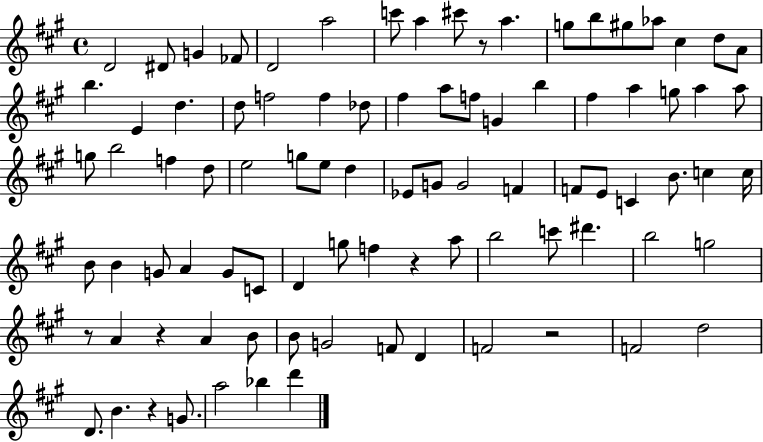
X:1
T:
M:C
L:1/8
K:A
D4 ^D =G2 _F | D4 a4 | =c' a2 ^c' z a3 | =g b ^g _a c2 d =A |
b3 E2 d3 | d =f4 =f2 _d | f2 a =f =G2 b2 | f2 a2 =g a2 a |
=g b4 =f2 d | e4 =g e d2 | _E =G =G4 =F2 | =F E =C2 B3/2 =c2 =c/2 |
B B2 =G A2 =G =C | D2 =g =f2 z2 a | b4 =c' ^d'3 | b4 =g4 |
z A2 z2 A2 B | B =G4 =F D2 | =F4 z4 | =F4 d4 |
D3/2 B3 z2 =G3/2 | a4 _b2 d'2 |]